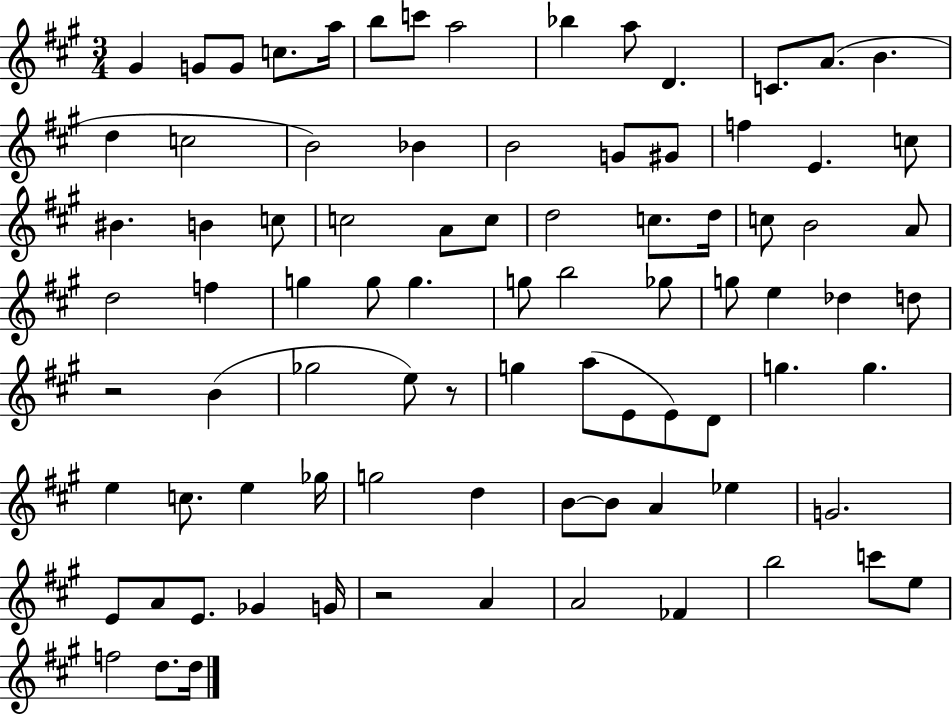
G#4/q G4/e G4/e C5/e. A5/s B5/e C6/e A5/h Bb5/q A5/e D4/q. C4/e. A4/e. B4/q. D5/q C5/h B4/h Bb4/q B4/h G4/e G#4/e F5/q E4/q. C5/e B#4/q. B4/q C5/e C5/h A4/e C5/e D5/h C5/e. D5/s C5/e B4/h A4/e D5/h F5/q G5/q G5/e G5/q. G5/e B5/h Gb5/e G5/e E5/q Db5/q D5/e R/h B4/q Gb5/h E5/e R/e G5/q A5/e E4/e E4/e D4/e G5/q. G5/q. E5/q C5/e. E5/q Gb5/s G5/h D5/q B4/e B4/e A4/q Eb5/q G4/h. E4/e A4/e E4/e. Gb4/q G4/s R/h A4/q A4/h Fb4/q B5/h C6/e E5/e F5/h D5/e. D5/s